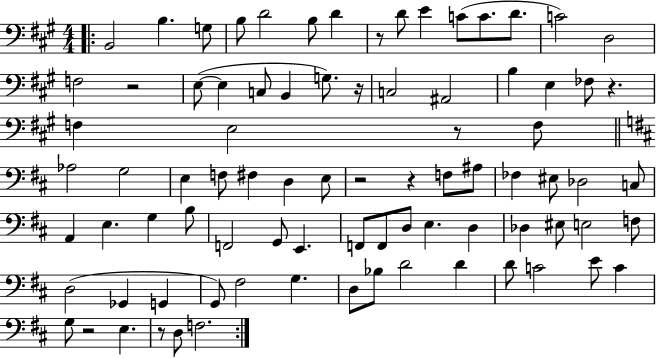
{
  \clef bass
  \numericTimeSignature
  \time 4/4
  \key a \major
  \repeat volta 2 { \bar ".|:" b,2 b4. g8 | b8 d'2 b8 d'4 | r8 d'8 e'4 c'8( c'8. d'8. | c'2) d2 | \break f2 r2 | e8~( e4 c8 b,4 g8.) r16 | c2 ais,2 | b4 e4 fes8 r4. | \break f4 e2 r8 f8 | \bar "||" \break \key d \major aes2 g2 | e4 f8 fis4 d4 e8 | r2 r4 f8 ais8 | fes4 eis8 des2 c8 | \break a,4 e4. g4 b8 | f,2 g,8 e,4. | f,8 f,8 d8 e4. d4 | des4 eis8 e2 f8 | \break d2( ges,4 g,4 | g,8) fis2 g4. | d8 bes8 d'2 d'4 | d'8 c'2 e'8 c'4 | \break g8 r2 e4. | r8 d8 f2. | }
}